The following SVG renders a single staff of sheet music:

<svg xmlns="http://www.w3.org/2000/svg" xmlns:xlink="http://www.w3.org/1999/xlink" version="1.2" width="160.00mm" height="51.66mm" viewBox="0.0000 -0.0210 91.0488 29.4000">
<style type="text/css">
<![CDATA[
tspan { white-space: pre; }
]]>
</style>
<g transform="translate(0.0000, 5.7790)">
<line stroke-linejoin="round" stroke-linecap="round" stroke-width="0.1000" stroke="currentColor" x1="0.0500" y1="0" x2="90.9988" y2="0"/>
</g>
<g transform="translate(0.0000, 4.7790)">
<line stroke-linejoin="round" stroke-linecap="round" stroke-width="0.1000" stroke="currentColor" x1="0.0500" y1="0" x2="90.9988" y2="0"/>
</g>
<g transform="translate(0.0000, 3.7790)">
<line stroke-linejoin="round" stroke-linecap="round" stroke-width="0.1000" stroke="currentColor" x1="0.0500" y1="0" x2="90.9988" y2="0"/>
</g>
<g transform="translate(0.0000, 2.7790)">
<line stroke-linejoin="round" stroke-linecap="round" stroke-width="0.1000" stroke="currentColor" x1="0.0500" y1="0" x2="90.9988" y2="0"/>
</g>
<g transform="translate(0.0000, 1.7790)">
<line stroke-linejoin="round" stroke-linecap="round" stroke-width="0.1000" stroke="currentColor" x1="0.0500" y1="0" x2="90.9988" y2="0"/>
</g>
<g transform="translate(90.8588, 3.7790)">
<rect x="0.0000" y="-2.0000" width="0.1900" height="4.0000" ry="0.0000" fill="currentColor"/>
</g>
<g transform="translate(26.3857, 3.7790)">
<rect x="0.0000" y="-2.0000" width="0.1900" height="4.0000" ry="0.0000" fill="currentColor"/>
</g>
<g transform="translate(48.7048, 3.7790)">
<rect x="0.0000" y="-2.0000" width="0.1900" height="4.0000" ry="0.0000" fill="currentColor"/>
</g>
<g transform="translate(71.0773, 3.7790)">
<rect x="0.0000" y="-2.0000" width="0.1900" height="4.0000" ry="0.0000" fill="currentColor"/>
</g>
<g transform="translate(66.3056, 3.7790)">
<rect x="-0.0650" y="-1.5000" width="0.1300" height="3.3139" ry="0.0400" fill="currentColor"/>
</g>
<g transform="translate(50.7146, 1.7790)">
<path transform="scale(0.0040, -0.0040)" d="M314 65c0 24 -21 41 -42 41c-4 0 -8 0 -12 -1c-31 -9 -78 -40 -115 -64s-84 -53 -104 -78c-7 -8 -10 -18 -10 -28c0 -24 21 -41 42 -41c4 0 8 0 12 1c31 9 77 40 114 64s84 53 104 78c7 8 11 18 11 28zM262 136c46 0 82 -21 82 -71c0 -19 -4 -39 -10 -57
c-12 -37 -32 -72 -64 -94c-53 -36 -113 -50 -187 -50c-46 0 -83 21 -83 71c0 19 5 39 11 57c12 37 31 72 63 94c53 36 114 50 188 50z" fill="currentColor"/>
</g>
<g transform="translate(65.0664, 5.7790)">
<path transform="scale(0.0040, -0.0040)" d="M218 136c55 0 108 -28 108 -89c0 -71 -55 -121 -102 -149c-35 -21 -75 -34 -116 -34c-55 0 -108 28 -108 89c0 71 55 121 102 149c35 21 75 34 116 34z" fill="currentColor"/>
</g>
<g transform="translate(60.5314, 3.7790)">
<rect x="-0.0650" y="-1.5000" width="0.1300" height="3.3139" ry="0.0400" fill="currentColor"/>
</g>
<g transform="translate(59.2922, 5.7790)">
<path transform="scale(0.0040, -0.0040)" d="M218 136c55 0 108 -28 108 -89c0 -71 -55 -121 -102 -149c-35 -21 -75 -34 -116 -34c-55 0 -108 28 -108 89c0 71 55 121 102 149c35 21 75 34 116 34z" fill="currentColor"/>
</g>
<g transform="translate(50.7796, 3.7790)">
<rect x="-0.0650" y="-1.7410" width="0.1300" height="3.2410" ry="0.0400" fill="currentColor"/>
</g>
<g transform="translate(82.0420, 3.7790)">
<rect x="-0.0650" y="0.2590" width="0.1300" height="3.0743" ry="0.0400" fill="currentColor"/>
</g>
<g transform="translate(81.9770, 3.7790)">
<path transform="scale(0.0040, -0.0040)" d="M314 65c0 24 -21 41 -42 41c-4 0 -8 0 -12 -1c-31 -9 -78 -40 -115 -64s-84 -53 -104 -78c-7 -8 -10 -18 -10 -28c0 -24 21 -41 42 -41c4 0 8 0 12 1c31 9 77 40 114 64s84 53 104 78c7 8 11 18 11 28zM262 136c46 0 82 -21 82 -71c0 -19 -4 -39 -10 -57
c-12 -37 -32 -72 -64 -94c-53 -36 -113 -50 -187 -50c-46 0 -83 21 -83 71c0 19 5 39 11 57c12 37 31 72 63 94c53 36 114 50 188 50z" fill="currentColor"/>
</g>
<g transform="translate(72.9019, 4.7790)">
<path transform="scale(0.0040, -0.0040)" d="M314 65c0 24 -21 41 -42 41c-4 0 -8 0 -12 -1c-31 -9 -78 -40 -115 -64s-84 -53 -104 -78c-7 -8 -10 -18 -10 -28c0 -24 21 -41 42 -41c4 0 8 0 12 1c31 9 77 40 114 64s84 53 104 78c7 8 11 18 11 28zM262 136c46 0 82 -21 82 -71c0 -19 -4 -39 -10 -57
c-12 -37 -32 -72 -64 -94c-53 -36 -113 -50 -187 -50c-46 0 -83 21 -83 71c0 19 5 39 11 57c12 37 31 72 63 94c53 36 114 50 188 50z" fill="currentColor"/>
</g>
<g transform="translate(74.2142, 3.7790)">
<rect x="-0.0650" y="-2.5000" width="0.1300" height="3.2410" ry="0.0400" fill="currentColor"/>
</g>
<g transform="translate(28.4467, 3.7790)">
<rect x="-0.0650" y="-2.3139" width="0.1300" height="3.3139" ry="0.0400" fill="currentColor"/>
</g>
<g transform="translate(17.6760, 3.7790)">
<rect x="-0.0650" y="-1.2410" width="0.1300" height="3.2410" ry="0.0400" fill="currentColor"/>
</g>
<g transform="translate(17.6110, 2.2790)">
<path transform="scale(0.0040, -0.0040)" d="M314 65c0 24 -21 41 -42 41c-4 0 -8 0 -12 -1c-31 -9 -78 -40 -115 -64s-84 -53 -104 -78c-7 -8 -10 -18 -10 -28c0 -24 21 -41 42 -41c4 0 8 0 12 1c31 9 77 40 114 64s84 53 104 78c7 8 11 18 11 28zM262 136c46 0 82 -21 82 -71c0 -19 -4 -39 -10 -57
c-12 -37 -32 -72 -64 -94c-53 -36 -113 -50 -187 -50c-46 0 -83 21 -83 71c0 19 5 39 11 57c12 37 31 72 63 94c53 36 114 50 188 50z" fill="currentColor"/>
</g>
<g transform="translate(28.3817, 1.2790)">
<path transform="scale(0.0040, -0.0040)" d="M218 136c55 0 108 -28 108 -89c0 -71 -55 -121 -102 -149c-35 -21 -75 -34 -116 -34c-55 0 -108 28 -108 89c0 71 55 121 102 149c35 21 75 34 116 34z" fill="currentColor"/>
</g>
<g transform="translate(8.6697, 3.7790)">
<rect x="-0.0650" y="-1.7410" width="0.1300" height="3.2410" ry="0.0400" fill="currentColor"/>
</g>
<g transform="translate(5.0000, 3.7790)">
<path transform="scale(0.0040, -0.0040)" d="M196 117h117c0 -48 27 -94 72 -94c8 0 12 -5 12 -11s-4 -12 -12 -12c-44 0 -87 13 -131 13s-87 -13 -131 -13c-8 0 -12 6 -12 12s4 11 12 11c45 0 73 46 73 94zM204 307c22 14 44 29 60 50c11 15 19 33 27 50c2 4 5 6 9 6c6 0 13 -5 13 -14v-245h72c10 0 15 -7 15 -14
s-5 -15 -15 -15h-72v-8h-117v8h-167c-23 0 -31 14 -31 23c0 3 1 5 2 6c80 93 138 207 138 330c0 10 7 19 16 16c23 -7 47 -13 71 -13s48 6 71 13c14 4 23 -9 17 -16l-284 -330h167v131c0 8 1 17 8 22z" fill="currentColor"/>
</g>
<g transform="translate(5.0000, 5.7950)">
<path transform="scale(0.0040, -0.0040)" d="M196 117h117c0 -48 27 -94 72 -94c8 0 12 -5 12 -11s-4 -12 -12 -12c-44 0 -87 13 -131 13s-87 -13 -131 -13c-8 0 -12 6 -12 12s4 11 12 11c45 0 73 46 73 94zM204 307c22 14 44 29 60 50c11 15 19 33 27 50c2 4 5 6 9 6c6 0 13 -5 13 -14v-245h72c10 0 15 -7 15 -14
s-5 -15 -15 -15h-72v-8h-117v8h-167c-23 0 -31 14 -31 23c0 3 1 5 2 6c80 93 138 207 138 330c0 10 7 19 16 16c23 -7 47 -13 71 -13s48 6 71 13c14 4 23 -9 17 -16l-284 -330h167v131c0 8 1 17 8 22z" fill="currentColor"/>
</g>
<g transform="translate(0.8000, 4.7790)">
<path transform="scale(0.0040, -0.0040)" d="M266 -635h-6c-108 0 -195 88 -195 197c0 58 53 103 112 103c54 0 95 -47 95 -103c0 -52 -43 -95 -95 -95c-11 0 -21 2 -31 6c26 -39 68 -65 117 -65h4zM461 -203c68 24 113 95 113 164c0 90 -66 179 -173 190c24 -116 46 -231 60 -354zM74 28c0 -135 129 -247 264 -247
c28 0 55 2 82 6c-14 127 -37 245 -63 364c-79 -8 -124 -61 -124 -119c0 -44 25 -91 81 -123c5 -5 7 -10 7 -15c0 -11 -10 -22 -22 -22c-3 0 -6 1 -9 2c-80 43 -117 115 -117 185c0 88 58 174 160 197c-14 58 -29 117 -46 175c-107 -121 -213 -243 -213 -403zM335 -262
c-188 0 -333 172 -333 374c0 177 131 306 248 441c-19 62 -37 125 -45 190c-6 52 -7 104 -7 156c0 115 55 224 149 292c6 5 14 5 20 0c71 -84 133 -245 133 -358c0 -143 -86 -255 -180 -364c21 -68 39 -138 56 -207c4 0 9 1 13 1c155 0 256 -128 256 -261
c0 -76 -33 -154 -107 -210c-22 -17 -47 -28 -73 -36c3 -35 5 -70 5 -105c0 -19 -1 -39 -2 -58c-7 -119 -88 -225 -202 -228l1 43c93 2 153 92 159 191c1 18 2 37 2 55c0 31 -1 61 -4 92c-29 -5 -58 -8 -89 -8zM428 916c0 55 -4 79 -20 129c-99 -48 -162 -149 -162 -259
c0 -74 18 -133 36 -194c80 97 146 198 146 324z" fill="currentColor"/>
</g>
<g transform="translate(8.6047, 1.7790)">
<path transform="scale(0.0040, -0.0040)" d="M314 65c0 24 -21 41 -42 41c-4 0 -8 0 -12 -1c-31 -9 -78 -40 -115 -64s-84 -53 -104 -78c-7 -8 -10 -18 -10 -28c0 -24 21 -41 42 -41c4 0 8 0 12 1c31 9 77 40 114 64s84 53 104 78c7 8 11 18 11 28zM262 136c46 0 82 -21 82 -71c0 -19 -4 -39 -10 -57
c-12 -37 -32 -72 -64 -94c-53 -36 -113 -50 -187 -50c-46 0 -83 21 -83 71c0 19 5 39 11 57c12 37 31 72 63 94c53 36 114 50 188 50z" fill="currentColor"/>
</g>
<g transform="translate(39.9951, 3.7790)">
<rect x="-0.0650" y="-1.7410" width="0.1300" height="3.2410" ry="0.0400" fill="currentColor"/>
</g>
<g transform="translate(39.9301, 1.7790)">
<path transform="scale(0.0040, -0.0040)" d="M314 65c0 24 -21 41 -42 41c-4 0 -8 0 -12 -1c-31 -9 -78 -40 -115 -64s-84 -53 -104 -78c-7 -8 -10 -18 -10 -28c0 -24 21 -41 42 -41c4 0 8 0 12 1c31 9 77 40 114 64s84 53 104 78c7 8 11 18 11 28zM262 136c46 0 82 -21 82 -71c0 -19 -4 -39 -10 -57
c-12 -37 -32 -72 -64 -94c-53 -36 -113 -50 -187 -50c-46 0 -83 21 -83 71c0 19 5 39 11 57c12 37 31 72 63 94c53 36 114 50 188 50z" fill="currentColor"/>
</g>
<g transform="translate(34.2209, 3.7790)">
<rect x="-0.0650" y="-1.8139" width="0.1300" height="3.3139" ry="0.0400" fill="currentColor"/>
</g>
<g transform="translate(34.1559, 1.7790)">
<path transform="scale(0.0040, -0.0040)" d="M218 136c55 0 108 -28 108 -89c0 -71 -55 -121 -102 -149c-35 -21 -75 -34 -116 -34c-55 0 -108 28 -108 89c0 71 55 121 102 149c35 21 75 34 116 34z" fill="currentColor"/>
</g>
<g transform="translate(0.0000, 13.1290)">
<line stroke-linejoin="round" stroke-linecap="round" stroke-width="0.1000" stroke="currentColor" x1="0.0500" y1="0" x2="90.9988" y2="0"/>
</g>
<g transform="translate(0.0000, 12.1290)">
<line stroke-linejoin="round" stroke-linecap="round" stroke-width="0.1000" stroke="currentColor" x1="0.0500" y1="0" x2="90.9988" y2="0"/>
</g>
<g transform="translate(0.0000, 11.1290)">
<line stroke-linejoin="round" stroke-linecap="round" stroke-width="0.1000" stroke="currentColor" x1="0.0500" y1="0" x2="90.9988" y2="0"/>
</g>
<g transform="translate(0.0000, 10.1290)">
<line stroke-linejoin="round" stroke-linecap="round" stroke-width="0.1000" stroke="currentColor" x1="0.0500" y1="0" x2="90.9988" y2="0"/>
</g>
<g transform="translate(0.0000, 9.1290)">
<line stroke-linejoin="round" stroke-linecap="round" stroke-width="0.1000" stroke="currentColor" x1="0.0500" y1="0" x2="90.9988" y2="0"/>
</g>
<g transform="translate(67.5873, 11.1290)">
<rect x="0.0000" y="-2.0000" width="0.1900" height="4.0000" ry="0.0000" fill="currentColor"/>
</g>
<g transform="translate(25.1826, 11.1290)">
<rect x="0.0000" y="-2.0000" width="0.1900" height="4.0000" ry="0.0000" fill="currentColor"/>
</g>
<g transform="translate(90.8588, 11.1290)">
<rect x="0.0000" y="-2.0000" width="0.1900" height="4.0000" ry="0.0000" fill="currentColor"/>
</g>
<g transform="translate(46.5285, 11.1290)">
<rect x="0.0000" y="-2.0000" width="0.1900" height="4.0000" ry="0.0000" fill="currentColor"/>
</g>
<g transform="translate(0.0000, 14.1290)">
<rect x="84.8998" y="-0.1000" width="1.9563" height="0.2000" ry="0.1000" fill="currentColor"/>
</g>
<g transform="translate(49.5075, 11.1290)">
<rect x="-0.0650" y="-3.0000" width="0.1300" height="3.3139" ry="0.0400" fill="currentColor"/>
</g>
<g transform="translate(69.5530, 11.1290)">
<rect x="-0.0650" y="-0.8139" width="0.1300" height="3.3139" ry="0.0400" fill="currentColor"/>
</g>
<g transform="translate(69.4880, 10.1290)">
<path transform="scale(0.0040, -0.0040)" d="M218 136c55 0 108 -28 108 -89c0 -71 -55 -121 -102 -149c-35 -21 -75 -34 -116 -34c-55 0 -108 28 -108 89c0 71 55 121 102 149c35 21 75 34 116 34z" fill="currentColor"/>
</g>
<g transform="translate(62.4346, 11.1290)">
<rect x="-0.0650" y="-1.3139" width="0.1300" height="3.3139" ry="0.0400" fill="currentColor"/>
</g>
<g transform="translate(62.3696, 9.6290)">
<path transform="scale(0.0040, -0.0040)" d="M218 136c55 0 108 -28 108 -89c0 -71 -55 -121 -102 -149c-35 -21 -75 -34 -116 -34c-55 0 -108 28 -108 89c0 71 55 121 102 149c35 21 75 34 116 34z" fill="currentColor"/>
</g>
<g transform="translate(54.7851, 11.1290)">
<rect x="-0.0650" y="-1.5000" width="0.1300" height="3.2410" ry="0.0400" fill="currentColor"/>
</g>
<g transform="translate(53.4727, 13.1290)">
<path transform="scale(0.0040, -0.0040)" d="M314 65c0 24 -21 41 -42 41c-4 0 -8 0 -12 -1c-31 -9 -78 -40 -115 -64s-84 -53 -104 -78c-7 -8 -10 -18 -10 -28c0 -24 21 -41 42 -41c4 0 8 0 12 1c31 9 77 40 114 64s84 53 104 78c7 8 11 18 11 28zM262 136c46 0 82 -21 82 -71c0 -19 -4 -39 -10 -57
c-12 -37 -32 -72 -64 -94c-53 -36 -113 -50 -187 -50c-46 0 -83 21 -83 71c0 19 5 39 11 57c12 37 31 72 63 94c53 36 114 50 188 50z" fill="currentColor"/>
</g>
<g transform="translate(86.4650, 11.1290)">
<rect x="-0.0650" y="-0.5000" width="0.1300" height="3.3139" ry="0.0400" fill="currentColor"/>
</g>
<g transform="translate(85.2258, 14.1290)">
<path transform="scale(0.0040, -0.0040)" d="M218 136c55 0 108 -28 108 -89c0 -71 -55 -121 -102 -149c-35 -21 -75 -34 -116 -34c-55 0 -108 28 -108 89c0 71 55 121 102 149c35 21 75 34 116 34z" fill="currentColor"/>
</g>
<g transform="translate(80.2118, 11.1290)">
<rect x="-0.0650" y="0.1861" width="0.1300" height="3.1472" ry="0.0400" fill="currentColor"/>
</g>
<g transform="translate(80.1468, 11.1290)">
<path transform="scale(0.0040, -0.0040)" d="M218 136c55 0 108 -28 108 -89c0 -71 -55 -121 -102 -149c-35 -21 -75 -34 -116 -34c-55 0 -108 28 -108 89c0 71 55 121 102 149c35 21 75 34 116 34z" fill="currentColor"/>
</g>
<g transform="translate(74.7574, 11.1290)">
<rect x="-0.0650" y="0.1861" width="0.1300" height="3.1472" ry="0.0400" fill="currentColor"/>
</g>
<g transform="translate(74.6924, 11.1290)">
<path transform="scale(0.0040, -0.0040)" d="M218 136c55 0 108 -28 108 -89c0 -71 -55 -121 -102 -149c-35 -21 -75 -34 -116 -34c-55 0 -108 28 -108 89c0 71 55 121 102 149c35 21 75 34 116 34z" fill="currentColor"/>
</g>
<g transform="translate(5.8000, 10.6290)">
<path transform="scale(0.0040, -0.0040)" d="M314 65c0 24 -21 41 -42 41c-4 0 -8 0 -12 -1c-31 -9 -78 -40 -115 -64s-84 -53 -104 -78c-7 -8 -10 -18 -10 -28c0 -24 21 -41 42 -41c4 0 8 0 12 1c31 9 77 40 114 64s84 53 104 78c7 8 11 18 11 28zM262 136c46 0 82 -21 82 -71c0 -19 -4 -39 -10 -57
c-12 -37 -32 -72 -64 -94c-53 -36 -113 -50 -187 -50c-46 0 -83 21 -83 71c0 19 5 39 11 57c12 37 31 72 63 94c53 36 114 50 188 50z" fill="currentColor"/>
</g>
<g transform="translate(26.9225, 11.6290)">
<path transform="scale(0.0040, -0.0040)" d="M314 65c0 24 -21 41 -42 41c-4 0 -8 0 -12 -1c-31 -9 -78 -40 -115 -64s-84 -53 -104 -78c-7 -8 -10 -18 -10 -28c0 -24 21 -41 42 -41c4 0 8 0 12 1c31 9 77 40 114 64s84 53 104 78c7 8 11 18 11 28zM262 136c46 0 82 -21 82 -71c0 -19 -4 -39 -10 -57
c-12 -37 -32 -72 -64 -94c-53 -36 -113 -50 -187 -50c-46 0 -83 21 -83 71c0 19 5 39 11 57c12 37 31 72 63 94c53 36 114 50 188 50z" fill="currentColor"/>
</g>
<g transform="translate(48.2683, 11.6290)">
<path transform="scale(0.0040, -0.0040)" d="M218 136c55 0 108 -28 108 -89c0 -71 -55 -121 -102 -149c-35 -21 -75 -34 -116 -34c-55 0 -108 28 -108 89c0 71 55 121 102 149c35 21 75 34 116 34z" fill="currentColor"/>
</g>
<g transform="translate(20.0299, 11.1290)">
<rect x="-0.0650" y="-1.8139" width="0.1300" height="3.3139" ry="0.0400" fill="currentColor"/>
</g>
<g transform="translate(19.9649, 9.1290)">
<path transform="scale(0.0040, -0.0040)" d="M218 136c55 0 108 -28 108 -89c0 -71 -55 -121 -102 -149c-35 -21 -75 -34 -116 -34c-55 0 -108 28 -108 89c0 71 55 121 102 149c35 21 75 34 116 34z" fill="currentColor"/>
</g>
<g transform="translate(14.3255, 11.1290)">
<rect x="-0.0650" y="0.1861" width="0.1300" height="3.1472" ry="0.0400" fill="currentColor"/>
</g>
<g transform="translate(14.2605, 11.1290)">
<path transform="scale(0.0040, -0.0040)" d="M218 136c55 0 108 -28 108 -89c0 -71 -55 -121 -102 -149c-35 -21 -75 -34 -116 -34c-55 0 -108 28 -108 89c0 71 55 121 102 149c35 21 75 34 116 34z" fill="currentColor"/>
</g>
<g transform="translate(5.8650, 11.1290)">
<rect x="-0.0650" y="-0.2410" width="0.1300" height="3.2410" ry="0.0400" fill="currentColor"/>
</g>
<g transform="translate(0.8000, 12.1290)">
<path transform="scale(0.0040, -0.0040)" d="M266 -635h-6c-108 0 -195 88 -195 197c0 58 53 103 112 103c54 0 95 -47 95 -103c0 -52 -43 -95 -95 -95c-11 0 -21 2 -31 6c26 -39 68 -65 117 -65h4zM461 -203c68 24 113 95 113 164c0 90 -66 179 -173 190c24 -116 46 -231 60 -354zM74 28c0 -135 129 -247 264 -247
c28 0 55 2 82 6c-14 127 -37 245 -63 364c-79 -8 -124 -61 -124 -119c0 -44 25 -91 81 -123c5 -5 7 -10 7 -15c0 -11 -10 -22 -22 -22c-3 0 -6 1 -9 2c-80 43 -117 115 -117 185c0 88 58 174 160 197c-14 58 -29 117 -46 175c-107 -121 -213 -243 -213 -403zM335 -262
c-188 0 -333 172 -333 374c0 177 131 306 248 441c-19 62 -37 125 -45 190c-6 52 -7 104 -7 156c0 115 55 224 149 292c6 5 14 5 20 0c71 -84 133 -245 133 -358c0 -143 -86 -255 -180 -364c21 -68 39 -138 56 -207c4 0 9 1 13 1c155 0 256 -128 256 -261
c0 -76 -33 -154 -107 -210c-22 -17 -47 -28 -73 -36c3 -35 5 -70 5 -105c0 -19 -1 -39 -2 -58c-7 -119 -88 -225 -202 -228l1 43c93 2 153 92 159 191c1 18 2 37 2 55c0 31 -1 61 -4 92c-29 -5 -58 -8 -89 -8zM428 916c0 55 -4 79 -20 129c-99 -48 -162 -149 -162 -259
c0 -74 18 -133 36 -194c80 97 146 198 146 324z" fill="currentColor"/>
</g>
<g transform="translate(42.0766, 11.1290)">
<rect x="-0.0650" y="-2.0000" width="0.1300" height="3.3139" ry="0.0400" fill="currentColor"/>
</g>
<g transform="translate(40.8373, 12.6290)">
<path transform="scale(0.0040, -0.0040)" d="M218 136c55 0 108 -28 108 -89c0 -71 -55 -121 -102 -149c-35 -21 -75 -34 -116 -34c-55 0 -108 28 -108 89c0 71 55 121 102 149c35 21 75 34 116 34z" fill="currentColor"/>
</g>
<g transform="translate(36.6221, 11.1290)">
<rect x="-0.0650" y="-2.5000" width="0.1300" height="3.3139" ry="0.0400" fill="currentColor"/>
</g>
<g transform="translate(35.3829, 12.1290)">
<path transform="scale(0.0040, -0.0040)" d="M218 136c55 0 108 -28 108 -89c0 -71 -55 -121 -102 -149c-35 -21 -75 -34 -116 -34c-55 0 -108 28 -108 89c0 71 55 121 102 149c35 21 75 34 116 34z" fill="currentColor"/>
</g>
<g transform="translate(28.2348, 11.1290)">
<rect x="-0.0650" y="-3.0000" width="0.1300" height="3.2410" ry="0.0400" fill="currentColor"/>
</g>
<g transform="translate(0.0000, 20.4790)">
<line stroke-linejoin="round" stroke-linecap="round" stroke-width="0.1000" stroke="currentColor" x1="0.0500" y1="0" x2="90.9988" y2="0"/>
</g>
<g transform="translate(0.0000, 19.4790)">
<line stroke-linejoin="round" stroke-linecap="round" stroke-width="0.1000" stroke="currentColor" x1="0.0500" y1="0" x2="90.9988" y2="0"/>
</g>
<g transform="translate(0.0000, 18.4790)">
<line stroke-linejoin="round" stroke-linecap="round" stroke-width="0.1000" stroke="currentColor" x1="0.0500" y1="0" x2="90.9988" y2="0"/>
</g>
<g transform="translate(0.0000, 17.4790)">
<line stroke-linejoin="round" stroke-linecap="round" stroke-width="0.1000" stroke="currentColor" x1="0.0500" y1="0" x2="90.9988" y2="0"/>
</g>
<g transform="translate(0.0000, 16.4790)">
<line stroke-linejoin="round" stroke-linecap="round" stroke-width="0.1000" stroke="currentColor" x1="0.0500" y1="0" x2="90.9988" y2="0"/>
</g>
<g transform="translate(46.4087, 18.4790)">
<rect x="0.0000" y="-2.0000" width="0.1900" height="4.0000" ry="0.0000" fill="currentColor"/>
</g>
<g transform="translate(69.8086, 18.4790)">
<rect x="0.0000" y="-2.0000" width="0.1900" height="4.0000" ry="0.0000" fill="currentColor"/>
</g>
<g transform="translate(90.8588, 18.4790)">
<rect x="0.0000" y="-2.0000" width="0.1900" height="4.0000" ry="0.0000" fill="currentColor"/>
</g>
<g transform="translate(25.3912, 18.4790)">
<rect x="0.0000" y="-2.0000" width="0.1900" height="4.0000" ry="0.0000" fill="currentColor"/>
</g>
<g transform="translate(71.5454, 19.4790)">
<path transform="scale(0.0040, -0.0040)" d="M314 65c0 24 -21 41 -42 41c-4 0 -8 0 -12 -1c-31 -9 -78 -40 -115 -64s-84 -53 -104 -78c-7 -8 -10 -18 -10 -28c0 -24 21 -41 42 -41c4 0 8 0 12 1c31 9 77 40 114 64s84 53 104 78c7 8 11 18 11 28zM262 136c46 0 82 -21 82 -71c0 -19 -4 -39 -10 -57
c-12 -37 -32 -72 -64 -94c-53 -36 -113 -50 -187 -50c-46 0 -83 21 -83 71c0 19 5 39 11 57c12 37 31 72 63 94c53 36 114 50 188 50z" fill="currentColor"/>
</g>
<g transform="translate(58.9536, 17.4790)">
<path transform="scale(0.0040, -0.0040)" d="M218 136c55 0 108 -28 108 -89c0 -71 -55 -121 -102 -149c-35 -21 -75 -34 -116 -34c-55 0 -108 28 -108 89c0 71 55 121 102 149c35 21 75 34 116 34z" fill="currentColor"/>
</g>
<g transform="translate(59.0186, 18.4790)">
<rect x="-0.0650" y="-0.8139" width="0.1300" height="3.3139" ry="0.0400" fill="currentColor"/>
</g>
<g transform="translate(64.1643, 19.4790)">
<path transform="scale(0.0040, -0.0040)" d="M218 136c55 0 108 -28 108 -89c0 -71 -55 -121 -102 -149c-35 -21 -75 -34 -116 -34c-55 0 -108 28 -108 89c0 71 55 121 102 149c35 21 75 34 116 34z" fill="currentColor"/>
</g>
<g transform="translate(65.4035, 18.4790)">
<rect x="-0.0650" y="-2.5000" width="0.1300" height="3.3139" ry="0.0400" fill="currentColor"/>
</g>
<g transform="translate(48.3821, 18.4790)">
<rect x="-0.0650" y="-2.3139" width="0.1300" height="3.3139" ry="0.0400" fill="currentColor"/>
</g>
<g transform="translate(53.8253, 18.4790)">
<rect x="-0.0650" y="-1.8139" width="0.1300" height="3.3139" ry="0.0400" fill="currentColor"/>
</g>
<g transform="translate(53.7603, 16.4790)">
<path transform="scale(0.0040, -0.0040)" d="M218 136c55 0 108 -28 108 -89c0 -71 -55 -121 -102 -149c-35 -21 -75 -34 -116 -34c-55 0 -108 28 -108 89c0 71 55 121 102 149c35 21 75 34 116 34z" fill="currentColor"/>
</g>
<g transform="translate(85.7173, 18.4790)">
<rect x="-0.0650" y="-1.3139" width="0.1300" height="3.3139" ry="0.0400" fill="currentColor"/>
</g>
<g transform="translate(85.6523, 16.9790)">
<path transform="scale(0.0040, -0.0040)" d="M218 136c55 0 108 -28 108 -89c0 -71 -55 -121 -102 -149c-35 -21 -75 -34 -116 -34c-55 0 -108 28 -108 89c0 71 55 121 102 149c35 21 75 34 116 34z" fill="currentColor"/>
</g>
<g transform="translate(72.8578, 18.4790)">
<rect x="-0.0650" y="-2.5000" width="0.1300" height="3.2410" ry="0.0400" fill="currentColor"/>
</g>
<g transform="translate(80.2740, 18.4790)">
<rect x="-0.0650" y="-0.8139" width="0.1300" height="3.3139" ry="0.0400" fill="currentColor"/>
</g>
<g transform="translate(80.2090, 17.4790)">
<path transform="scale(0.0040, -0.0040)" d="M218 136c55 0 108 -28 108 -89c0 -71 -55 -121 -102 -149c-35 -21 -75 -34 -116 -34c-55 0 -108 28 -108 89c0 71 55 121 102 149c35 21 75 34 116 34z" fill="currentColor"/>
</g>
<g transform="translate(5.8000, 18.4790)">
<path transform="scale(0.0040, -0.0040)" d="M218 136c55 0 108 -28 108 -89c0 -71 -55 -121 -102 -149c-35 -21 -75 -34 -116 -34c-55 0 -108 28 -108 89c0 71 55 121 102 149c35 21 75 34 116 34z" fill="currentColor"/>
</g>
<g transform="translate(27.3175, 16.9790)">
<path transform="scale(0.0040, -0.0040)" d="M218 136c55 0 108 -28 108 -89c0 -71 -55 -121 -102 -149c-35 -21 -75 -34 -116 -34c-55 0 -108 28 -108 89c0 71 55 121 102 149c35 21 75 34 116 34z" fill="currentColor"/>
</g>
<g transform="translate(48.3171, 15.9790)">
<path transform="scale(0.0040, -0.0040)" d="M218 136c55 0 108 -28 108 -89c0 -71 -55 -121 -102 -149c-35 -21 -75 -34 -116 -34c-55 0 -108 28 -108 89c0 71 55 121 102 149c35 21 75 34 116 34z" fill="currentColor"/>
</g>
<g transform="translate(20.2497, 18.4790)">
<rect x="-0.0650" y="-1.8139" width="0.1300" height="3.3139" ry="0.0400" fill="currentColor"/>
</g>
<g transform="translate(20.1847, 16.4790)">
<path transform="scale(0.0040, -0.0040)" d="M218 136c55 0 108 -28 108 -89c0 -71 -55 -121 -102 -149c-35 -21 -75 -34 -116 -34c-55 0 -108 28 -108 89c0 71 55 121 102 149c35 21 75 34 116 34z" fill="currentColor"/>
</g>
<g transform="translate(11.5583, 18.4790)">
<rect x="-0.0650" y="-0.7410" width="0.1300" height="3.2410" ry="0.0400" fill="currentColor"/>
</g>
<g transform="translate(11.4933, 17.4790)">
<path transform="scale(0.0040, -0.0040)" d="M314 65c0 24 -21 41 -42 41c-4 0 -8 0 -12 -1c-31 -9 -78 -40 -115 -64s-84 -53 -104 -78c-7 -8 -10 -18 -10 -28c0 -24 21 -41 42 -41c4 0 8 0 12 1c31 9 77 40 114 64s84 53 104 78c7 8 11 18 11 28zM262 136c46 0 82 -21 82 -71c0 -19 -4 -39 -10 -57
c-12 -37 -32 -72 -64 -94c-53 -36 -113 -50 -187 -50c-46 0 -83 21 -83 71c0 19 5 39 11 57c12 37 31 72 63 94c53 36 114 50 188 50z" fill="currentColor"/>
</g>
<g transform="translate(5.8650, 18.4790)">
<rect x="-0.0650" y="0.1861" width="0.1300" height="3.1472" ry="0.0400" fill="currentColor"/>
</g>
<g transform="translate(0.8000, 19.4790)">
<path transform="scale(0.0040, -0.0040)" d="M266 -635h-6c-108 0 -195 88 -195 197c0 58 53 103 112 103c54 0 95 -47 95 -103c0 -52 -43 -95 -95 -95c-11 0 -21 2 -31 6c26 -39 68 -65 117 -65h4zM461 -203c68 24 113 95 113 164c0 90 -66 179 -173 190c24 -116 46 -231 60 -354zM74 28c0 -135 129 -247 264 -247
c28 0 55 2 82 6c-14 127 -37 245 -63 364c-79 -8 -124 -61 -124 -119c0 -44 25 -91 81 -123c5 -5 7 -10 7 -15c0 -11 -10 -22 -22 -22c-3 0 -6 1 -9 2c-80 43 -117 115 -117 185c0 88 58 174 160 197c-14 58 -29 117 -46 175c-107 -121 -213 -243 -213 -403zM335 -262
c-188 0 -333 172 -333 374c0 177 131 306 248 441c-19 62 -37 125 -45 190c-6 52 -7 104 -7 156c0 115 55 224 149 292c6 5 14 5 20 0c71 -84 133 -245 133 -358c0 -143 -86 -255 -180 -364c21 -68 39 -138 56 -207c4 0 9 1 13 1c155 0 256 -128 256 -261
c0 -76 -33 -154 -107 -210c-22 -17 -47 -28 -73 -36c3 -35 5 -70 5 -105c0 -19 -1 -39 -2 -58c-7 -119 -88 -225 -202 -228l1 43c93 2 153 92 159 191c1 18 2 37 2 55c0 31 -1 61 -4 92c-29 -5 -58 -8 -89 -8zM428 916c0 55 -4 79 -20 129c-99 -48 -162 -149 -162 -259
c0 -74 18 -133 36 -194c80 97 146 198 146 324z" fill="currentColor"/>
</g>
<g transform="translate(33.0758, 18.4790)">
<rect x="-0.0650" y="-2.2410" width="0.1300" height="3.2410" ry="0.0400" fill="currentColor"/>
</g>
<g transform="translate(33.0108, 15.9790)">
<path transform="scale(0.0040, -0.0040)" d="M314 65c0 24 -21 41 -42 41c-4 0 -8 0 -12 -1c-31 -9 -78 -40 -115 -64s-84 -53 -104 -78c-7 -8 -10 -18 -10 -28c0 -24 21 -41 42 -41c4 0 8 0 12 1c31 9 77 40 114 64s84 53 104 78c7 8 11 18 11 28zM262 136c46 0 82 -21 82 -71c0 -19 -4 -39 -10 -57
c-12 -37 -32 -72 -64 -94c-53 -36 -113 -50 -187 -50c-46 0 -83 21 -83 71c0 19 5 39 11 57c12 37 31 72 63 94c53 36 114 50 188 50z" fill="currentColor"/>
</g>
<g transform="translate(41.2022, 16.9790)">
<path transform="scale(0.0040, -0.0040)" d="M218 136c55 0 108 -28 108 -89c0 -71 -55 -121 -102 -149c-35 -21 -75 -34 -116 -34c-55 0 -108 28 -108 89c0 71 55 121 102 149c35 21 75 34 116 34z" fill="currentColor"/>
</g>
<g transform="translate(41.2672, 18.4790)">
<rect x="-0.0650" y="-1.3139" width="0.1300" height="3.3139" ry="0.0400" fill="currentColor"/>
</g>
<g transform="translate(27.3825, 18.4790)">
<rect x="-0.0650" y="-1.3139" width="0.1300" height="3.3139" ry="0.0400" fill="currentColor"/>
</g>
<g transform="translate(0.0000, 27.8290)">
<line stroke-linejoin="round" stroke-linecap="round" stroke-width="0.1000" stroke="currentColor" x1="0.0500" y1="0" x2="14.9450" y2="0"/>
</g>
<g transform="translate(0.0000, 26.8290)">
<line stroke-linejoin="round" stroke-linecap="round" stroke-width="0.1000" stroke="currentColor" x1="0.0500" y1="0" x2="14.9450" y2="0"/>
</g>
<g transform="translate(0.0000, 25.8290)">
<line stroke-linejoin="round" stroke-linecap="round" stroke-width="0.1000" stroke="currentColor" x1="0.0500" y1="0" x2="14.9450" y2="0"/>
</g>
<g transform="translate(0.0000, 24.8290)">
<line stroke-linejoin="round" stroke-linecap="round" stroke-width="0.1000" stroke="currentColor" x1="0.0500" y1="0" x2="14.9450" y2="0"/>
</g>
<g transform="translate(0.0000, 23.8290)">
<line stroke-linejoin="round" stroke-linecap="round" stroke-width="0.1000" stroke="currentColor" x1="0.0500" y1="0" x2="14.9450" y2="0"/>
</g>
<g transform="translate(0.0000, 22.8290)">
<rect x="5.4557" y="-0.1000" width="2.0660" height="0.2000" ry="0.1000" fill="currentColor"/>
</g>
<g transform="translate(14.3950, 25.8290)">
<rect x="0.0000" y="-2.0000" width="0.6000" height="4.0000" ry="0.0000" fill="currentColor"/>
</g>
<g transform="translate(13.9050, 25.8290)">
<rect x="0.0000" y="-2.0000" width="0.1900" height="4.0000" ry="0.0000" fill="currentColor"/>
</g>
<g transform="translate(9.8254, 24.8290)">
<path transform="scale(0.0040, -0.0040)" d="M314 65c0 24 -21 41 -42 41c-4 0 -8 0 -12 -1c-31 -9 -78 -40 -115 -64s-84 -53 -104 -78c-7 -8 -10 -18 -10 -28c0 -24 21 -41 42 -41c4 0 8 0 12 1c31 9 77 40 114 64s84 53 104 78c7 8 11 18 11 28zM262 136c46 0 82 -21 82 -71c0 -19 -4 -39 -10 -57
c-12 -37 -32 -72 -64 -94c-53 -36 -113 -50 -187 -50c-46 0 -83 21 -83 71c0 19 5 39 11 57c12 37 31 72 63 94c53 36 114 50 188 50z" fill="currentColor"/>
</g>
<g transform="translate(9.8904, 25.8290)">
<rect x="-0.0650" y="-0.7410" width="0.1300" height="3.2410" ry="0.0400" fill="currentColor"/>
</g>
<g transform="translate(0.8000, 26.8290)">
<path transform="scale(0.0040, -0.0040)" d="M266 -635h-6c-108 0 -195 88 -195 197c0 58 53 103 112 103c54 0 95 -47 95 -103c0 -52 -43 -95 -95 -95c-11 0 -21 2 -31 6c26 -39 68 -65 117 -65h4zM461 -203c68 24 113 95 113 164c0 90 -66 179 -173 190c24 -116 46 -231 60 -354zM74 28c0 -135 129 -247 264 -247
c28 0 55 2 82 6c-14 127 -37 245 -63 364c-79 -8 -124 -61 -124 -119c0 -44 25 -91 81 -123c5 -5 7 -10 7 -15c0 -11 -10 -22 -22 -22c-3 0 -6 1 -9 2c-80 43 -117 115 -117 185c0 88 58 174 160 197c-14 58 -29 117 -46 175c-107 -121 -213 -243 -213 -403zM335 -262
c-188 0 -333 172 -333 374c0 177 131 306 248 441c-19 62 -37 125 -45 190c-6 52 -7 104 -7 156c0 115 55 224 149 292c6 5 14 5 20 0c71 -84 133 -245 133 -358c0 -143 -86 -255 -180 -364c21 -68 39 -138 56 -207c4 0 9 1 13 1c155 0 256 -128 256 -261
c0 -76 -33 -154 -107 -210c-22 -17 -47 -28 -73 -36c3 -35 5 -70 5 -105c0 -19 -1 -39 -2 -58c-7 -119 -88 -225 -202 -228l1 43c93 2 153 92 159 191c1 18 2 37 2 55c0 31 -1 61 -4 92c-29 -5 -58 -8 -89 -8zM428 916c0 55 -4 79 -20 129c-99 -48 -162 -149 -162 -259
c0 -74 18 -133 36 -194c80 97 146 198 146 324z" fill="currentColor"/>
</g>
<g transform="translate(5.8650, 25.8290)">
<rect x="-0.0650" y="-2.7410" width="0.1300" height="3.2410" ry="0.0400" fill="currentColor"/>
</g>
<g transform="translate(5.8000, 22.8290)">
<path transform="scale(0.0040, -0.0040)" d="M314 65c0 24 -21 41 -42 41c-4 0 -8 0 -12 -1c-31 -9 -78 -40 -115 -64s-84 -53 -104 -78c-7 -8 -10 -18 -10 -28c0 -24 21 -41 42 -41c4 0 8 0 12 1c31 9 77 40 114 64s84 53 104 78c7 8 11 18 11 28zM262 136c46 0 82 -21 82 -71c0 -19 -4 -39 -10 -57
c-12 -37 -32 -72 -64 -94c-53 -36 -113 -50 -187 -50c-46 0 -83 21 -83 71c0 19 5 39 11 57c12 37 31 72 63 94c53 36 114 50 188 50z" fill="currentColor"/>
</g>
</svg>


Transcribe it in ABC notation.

X:1
T:
M:4/4
L:1/8
K:C
f4 e4 | g2 f2 f4 | f4 E2 E2 | G4 B4 |
c4 B2 f2 | A4 G2 F2 | A2 E4 e2 | d2 B2 B2 C2 |
B2 d4 f2 | e2 g4 e2 | g2 f2 d2 G2 | G4 d2 e2 |
a4 d4 |]